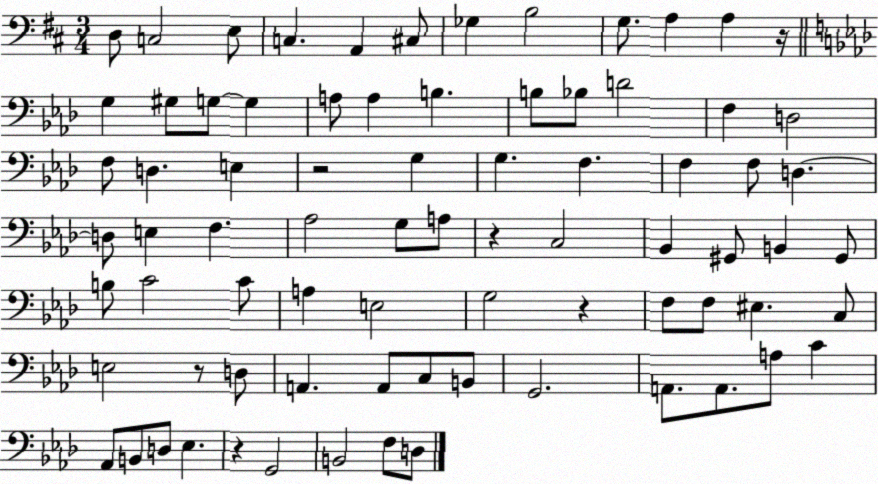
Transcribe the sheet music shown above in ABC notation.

X:1
T:
M:3/4
L:1/8
K:D clef=bass
D, =C,4 E, | =C,3 A,,2 ^C, | _G,2 B,4 | G,3/2 A,2 A,2 z/2 ||
K:Ab clef=bass
G,2 ^G, =G,- =G,2 | =A, =A,2 =B,3 | =B, _B, =D4 | F,2 =D,4 |
F, =D,3 =E,2 | z4 G,2 | G,3 F,3 | F,2 F, =D,3- |
=D, =E,2 F,3 | A,4 G, =A, | z2 C,4 | B,,2 ^G,, =B,,2 ^G,, |
=B, C4 C | =A,2 =E,4 | G,4 z2 | F, F, ^E,3 C, |
=E,4 z =D, | =A,,3 =A,, C, =B,, | G,,6 | =A,,3/2 =A,,3/2 =A, C2 |
A,, =B,, =D, E,3 | z2 G,,4 | =B,,4 F, =D, |]